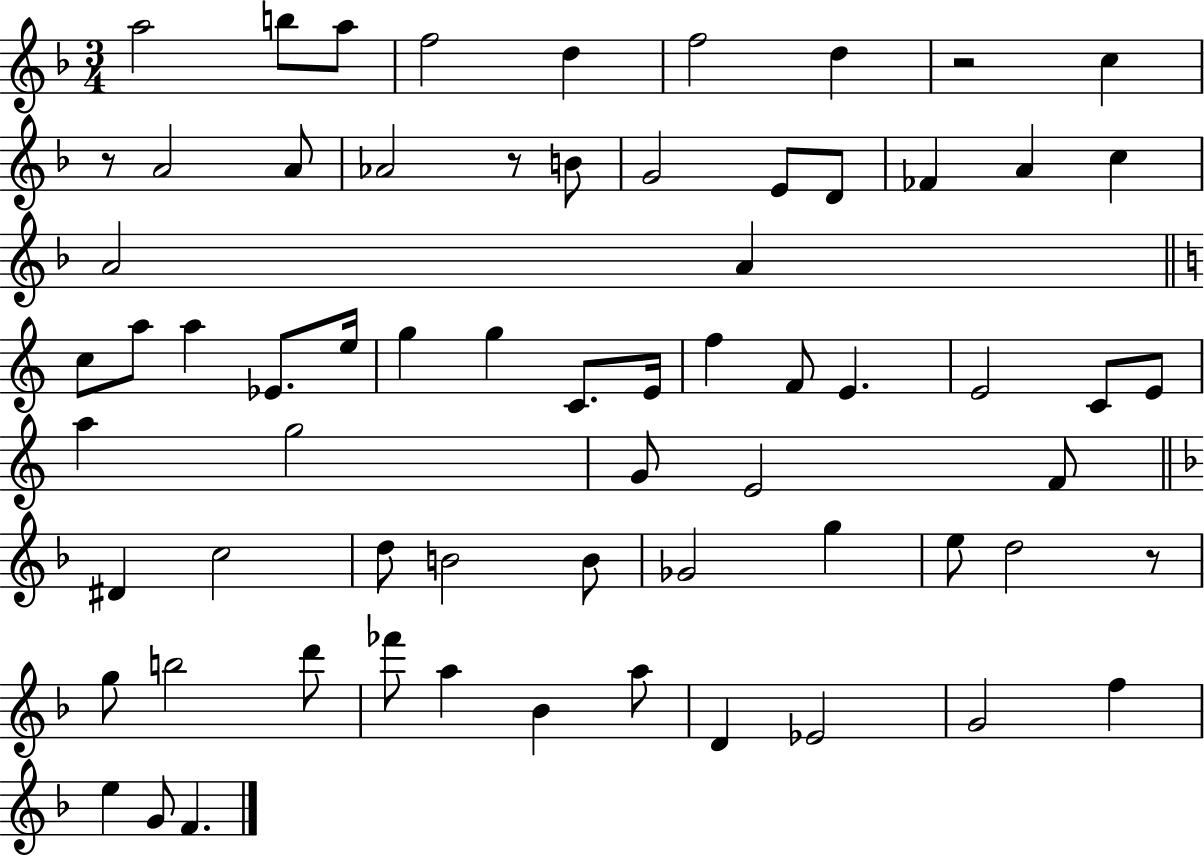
A5/h B5/e A5/e F5/h D5/q F5/h D5/q R/h C5/q R/e A4/h A4/e Ab4/h R/e B4/e G4/h E4/e D4/e Fb4/q A4/q C5/q A4/h A4/q C5/e A5/e A5/q Eb4/e. E5/s G5/q G5/q C4/e. E4/s F5/q F4/e E4/q. E4/h C4/e E4/e A5/q G5/h G4/e E4/h F4/e D#4/q C5/h D5/e B4/h B4/e Gb4/h G5/q E5/e D5/h R/e G5/e B5/h D6/e Fb6/e A5/q Bb4/q A5/e D4/q Eb4/h G4/h F5/q E5/q G4/e F4/q.